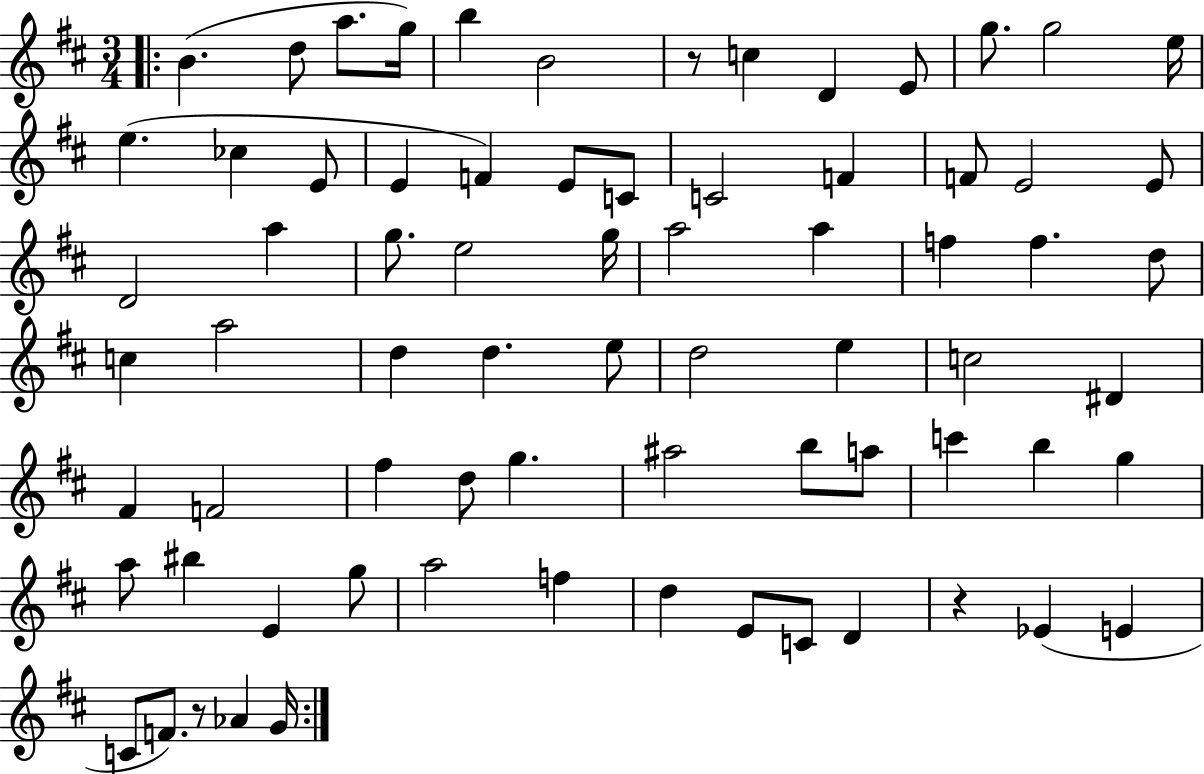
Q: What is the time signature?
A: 3/4